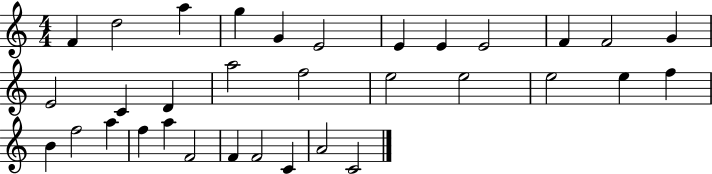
{
  \clef treble
  \numericTimeSignature
  \time 4/4
  \key c \major
  f'4 d''2 a''4 | g''4 g'4 e'2 | e'4 e'4 e'2 | f'4 f'2 g'4 | \break e'2 c'4 d'4 | a''2 f''2 | e''2 e''2 | e''2 e''4 f''4 | \break b'4 f''2 a''4 | f''4 a''4 f'2 | f'4 f'2 c'4 | a'2 c'2 | \break \bar "|."
}